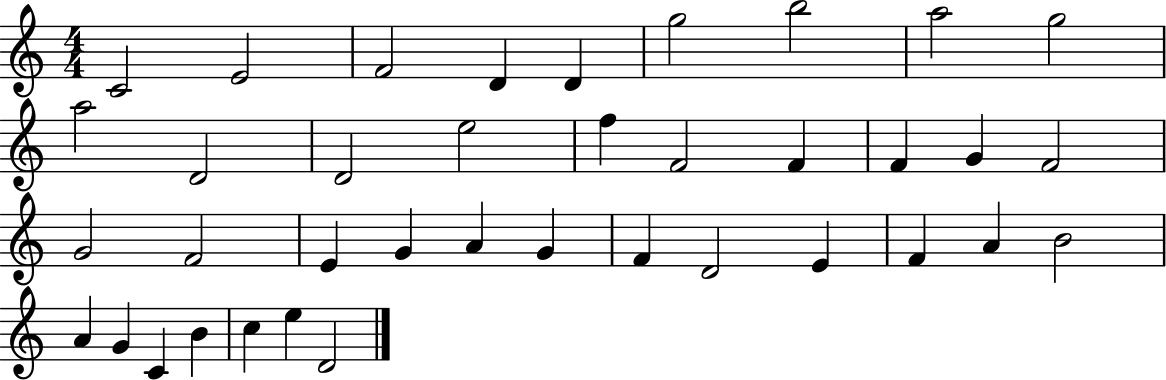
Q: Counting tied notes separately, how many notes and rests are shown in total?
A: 38